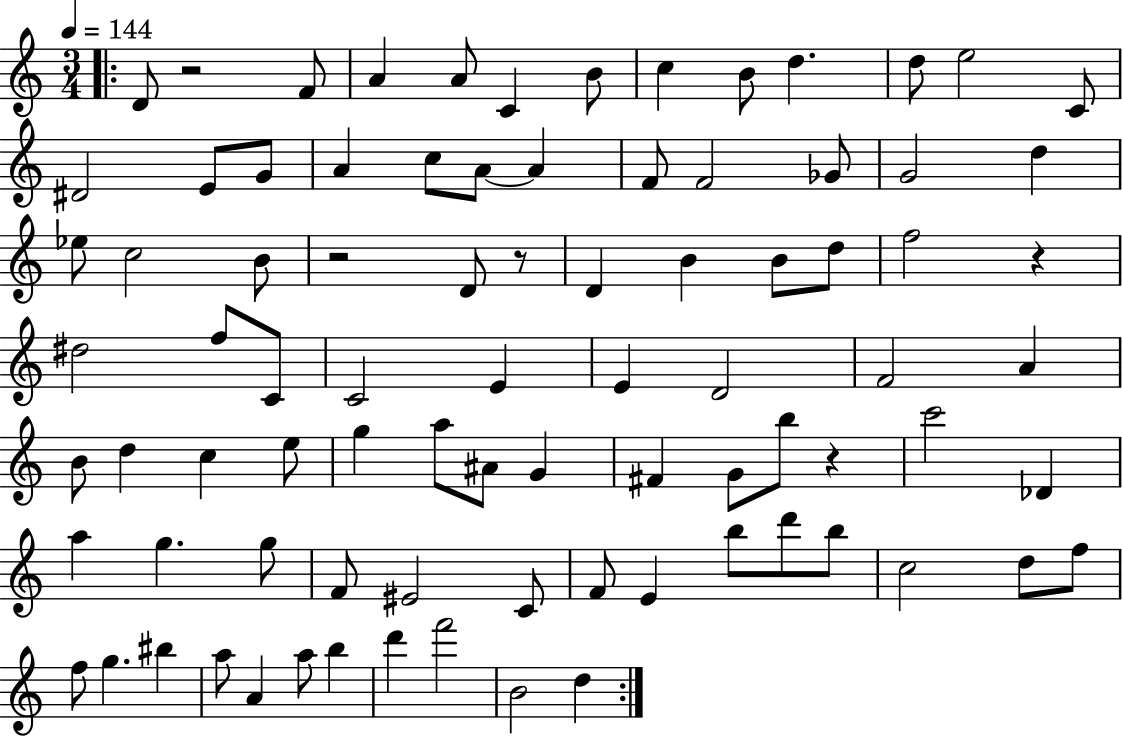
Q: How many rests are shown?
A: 5